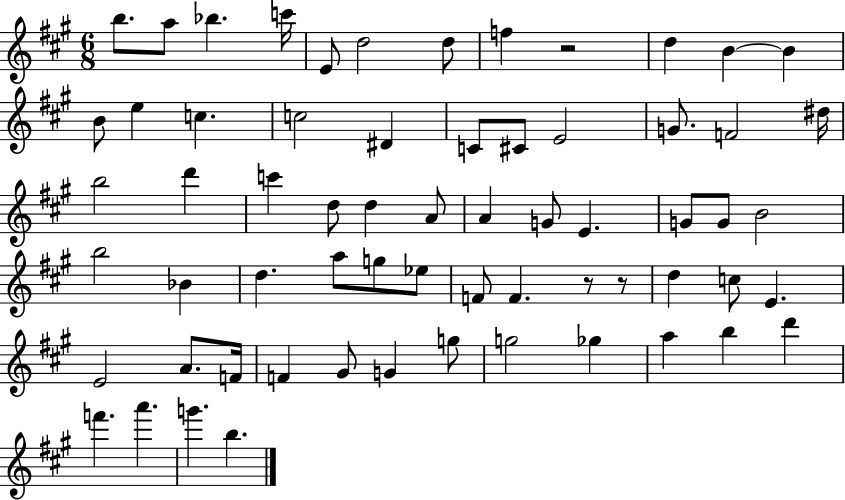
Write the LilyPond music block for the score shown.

{
  \clef treble
  \numericTimeSignature
  \time 6/8
  \key a \major
  b''8. a''8 bes''4. c'''16 | e'8 d''2 d''8 | f''4 r2 | d''4 b'4~ b'4 | \break b'8 e''4 c''4. | c''2 dis'4 | c'8 cis'8 e'2 | g'8. f'2 dis''16 | \break b''2 d'''4 | c'''4 d''8 d''4 a'8 | a'4 g'8 e'4. | g'8 g'8 b'2 | \break b''2 bes'4 | d''4. a''8 g''8 ees''8 | f'8 f'4. r8 r8 | d''4 c''8 e'4. | \break e'2 a'8. f'16 | f'4 gis'8 g'4 g''8 | g''2 ges''4 | a''4 b''4 d'''4 | \break f'''4. a'''4. | g'''4. b''4. | \bar "|."
}